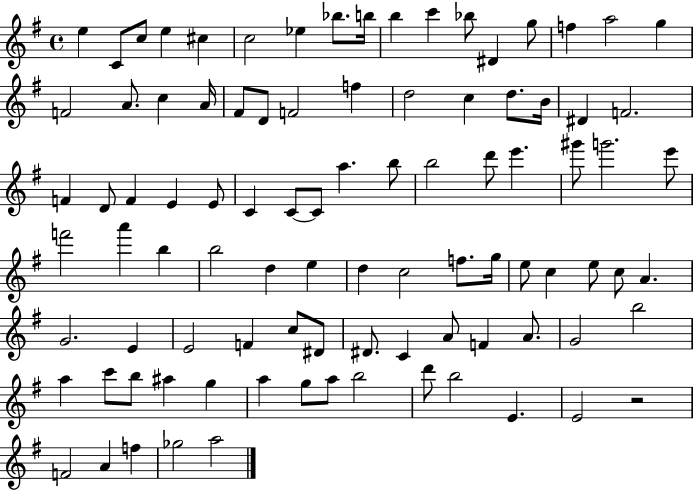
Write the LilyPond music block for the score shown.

{
  \clef treble
  \time 4/4
  \defaultTimeSignature
  \key g \major
  e''4 c'8 c''8 e''4 cis''4 | c''2 ees''4 bes''8. b''16 | b''4 c'''4 bes''8 dis'4 g''8 | f''4 a''2 g''4 | \break f'2 a'8. c''4 a'16 | fis'8 d'8 f'2 f''4 | d''2 c''4 d''8. b'16 | dis'4 f'2. | \break f'4 d'8 f'4 e'4 e'8 | c'4 c'8~ c'8 a''4. b''8 | b''2 d'''8 e'''4. | gis'''8 g'''2. e'''8 | \break f'''2 a'''4 b''4 | b''2 d''4 e''4 | d''4 c''2 f''8. g''16 | e''8 c''4 e''8 c''8 a'4. | \break g'2. e'4 | e'2 f'4 c''8 dis'8 | dis'8. c'4 a'8 f'4 a'8. | g'2 b''2 | \break a''4 c'''8 b''8 ais''4 g''4 | a''4 g''8 a''8 b''2 | d'''8 b''2 e'4. | e'2 r2 | \break f'2 a'4 f''4 | ges''2 a''2 | \bar "|."
}